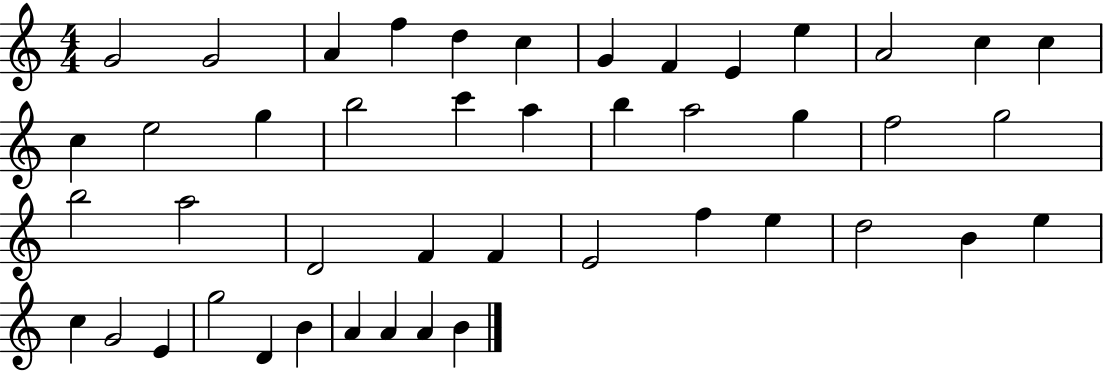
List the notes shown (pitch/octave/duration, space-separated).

G4/h G4/h A4/q F5/q D5/q C5/q G4/q F4/q E4/q E5/q A4/h C5/q C5/q C5/q E5/h G5/q B5/h C6/q A5/q B5/q A5/h G5/q F5/h G5/h B5/h A5/h D4/h F4/q F4/q E4/h F5/q E5/q D5/h B4/q E5/q C5/q G4/h E4/q G5/h D4/q B4/q A4/q A4/q A4/q B4/q